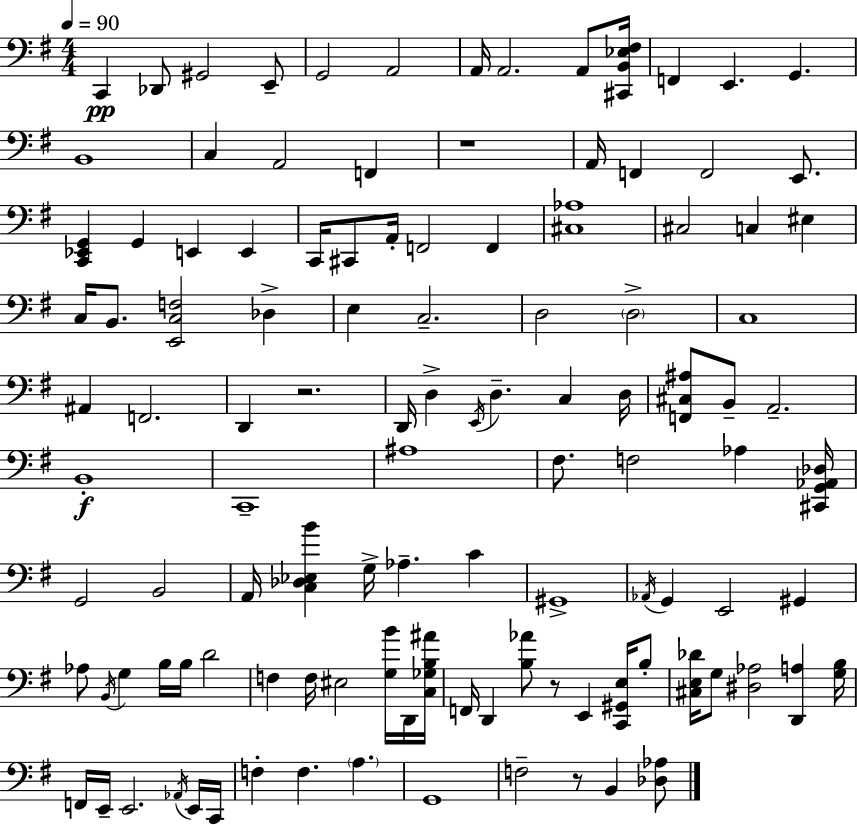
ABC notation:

X:1
T:
M:4/4
L:1/8
Q:1/4=90
K:Em clef=bass
!pp!C,,2 _D,, ^G,,4 !tenuto!E,, | G,,4 A,,4 | A,,/2 A,,6 A,, [^C,,B,,_E,F,]/2 | =F,,2 E,,3 G,,3 |
B,,8 | C,2 A,,4 =F,,2 | z8 | A,,/2 =F,,2 =F,,4 E,,3/2 |
[C,,_E,,G,,]2 G,,2 =E,,2 =E,,2 | C,,/2 ^C,, .A,,/2 =F,,4 =F,,2 | [^C,_A,]8 | ^C,4 =C,2 ^E,2 |
C,/2 B,,3/2 [E,,C,=F,]4 !accent!_D,2 | E,2 !tenuto!C,6 | D,4 !accent!D,4 | C,8 |
^A,,2 =F,,6 | D,,2 z6 | D,,/2 !accent!D,2 {/E,,/2} !tenuto!D,3 C,2 D,/2 | [=F,,^C,^A,] !tenuto!B,, !tenuto!=A,,6 |
!f!.B,,8 | !tenuto!C,,8 | ^A,8 | F,3/2 =F,4 _A,2 [^C,,G,,_A,,_D,]/2 |
G,,4 B,,4 | A,,/2 [C,_D,_E,B]2 !accent!G,/2 !tenuto!_A,3 C2 | !accent!^G,,8 | {/_A,,/2} G,,2 E,,4 ^G,,2 |
_A, {/B,,/2} G,2 B,/2 B,/2 D4 | =F,2 =F,/2 ^E,4 [G,B]/2 D,,/2 [C,_G,B,^A]/2 | =F,,/2 D,,2 [B,_A] z E,,2 [C,,^G,,E,]/2 .B, | [^C,E,_D]/2 G, [^D,_A,]4 [=D,,=A,]2 [G,B,]/2 |
=F,,/2 !tenuto!E,,/2 E,,6 {/_A,,/2} E,,/2 C,,/2 | .=F,2 =F,3 A,3 | G,,8 | !tenuto!=F,4 z B,,2 [_D,_A,] |]